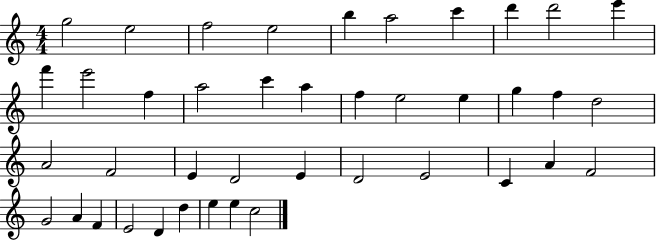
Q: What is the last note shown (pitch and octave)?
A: C5